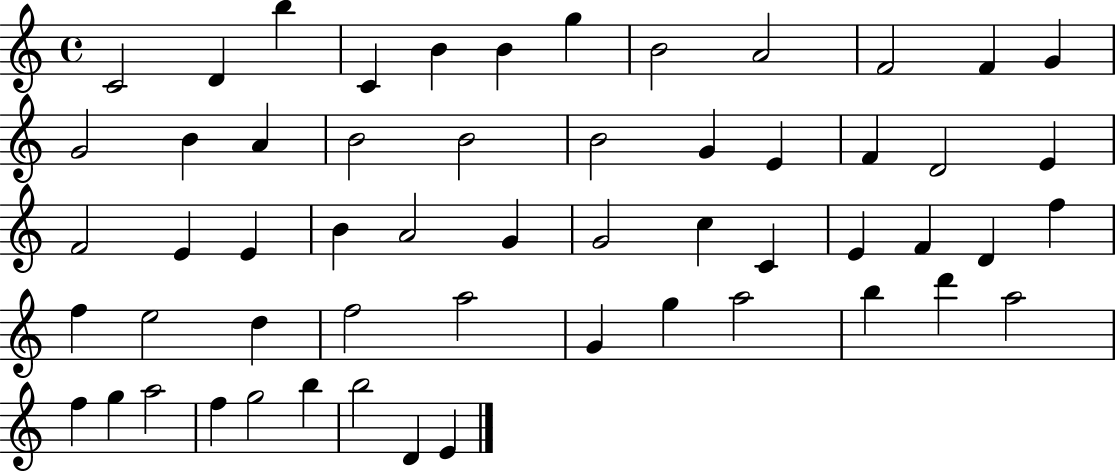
X:1
T:
M:C
L:1/8
K:C
C4 D2 b2 | C2 B2 B2 g2 | B4 A4 | F4 F2 G2 |
G4 B2 A2 | B4 B4 | B4 G2 E2 | F2 D4 E2 |
F4 E2 E2 | B2 A4 G2 | G4 c2 C2 | E2 F2 D2 f2 |
f2 e4 d2 | f4 a4 | G2 g2 a4 | b2 d'2 a4 |
f2 g2 a4 | f2 g4 b2 | b4 D2 E2 |]